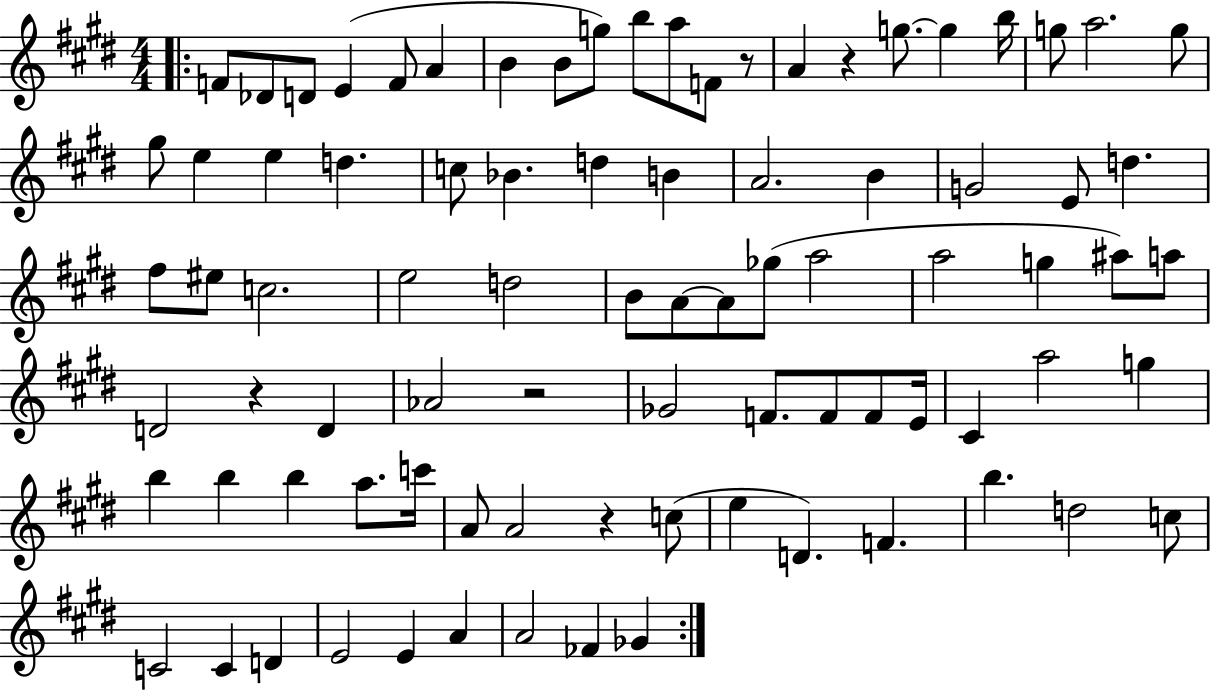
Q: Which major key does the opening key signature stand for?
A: E major